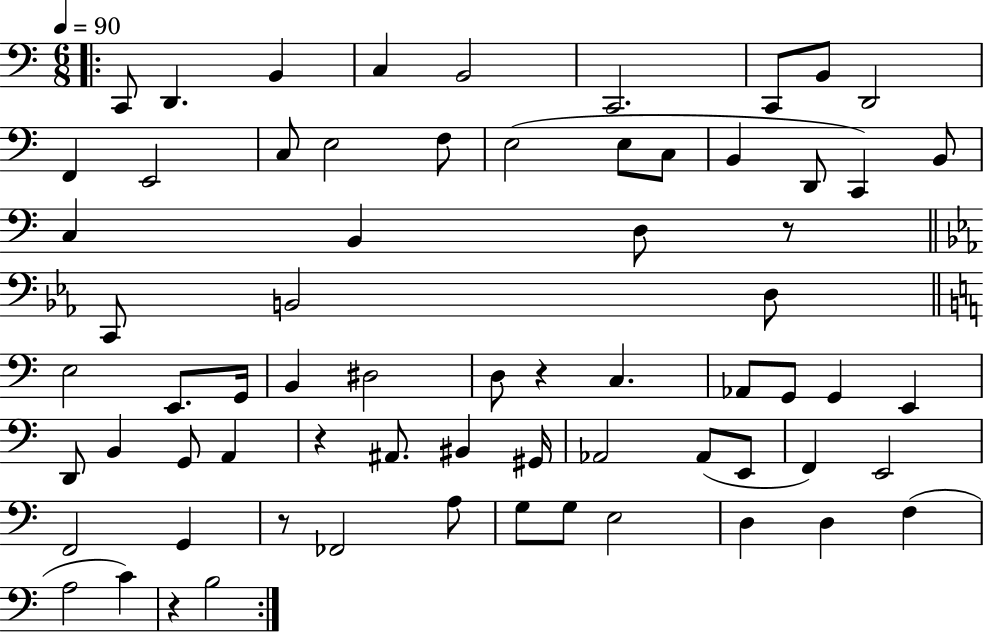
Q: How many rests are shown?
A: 5